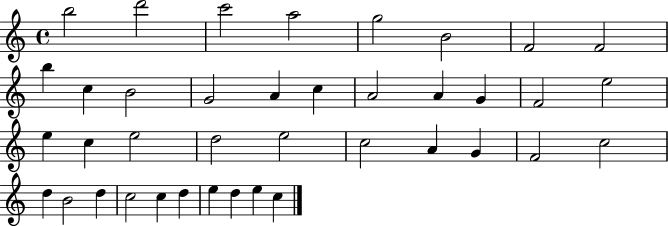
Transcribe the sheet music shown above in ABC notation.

X:1
T:
M:C
L:1/8
K:C
b4 d'4 | c'4 a4 | g4 B4 | F4 F4 |
b2 c2 B4 | G4 A2 c2 | A4 A2 G2 | F4 e4 |
e2 c2 e4 | d4 e4 | c4 A2 G2 | F4 c4 |
d2 B4 d2 | c4 c2 d2 | e2 d2 e2 c2 |]